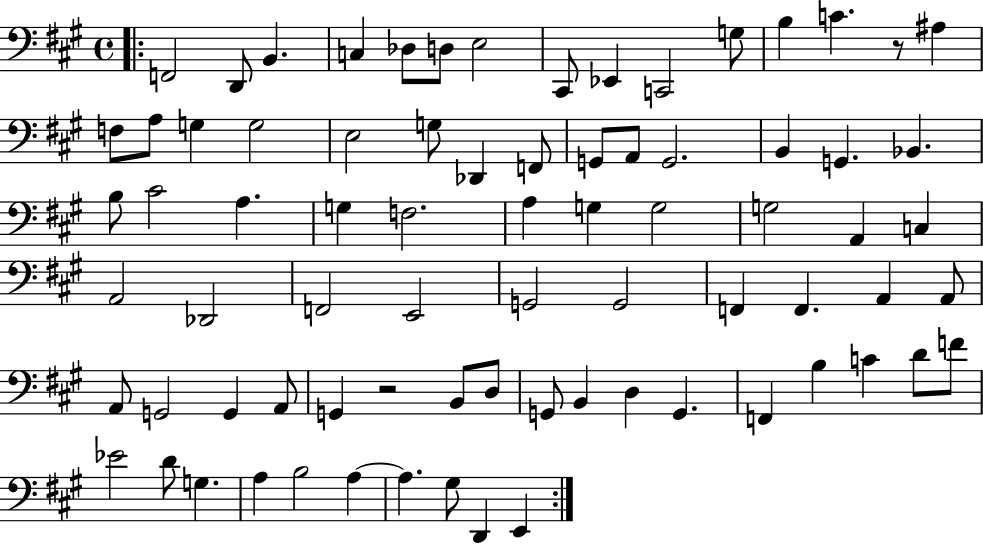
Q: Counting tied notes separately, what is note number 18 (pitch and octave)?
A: G3